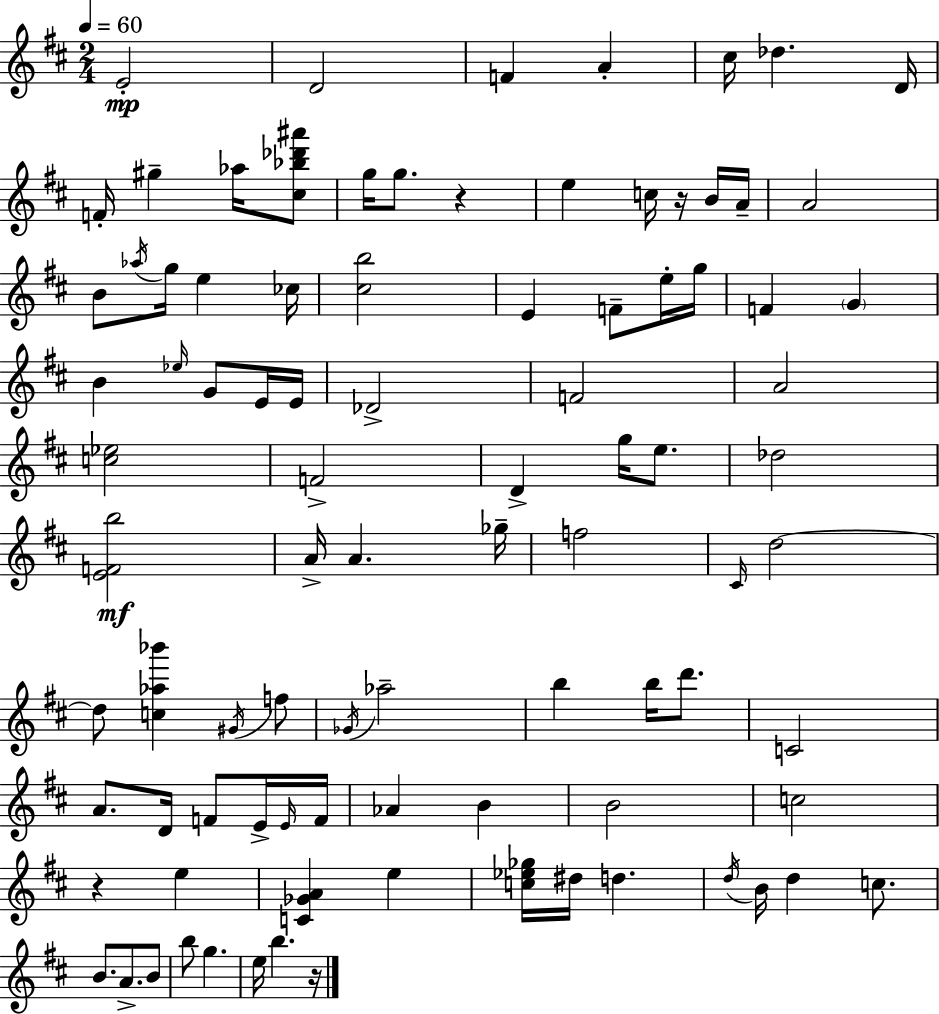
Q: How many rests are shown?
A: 4